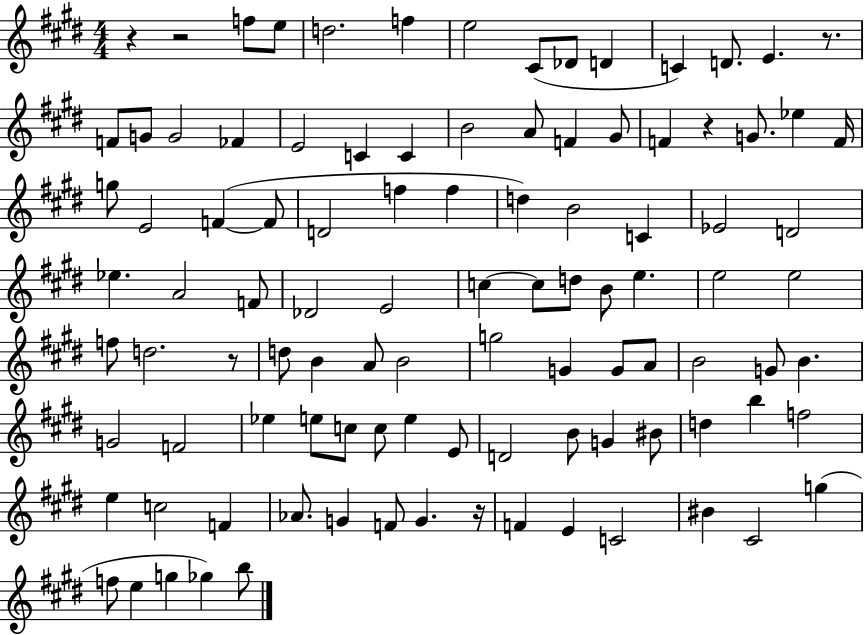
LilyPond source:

{
  \clef treble
  \numericTimeSignature
  \time 4/4
  \key e \major
  r4 r2 f''8 e''8 | d''2. f''4 | e''2 cis'8( des'8 d'4 | c'4) d'8. e'4. r8. | \break f'8 g'8 g'2 fes'4 | e'2 c'4 c'4 | b'2 a'8 f'4 gis'8 | f'4 r4 g'8. ees''4 f'16 | \break g''8 e'2 f'4~( f'8 | d'2 f''4 f''4 | d''4) b'2 c'4 | ees'2 d'2 | \break ees''4. a'2 f'8 | des'2 e'2 | c''4~ c''8 d''8 b'8 e''4. | e''2 e''2 | \break f''8 d''2. r8 | d''8 b'4 a'8 b'2 | g''2 g'4 g'8 a'8 | b'2 g'8 b'4. | \break g'2 f'2 | ees''4 e''8 c''8 c''8 e''4 e'8 | d'2 b'8 g'4 bis'8 | d''4 b''4 f''2 | \break e''4 c''2 f'4 | aes'8. g'4 f'8 g'4. r16 | f'4 e'4 c'2 | bis'4 cis'2 g''4( | \break f''8 e''4 g''4 ges''4) b''8 | \bar "|."
}